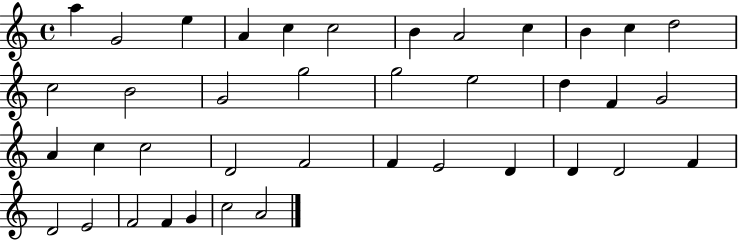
A5/q G4/h E5/q A4/q C5/q C5/h B4/q A4/h C5/q B4/q C5/q D5/h C5/h B4/h G4/h G5/h G5/h E5/h D5/q F4/q G4/h A4/q C5/q C5/h D4/h F4/h F4/q E4/h D4/q D4/q D4/h F4/q D4/h E4/h F4/h F4/q G4/q C5/h A4/h